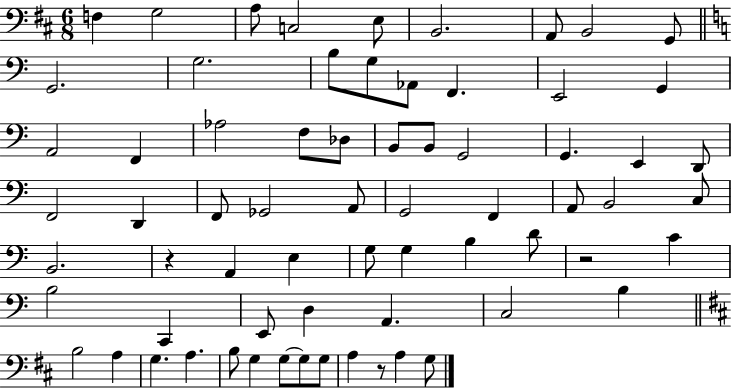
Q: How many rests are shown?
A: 3